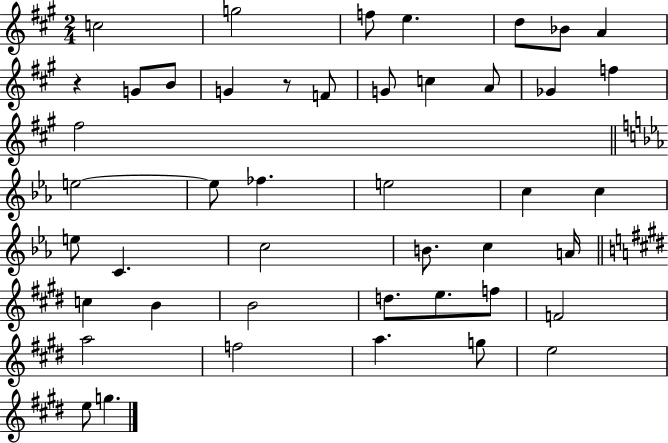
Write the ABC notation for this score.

X:1
T:
M:2/4
L:1/8
K:A
=c4 | =g4 | =f e3 | d _B A2 |
z2 =G B | =G2 z =F | =G =c2 A | _G2 =f2 |
f4 ||
K:Eb
=e4- | =e _f3 | =e4 | c2 c2 |
=e C3 | c4 | =B3/2 c2 =A/2 ||
K:E
=c2 B2 | B4 | =d3/2 e3/2 =f | =F4 |
a4 | =f4 | a3 =g | e4 |
e =g3 |]